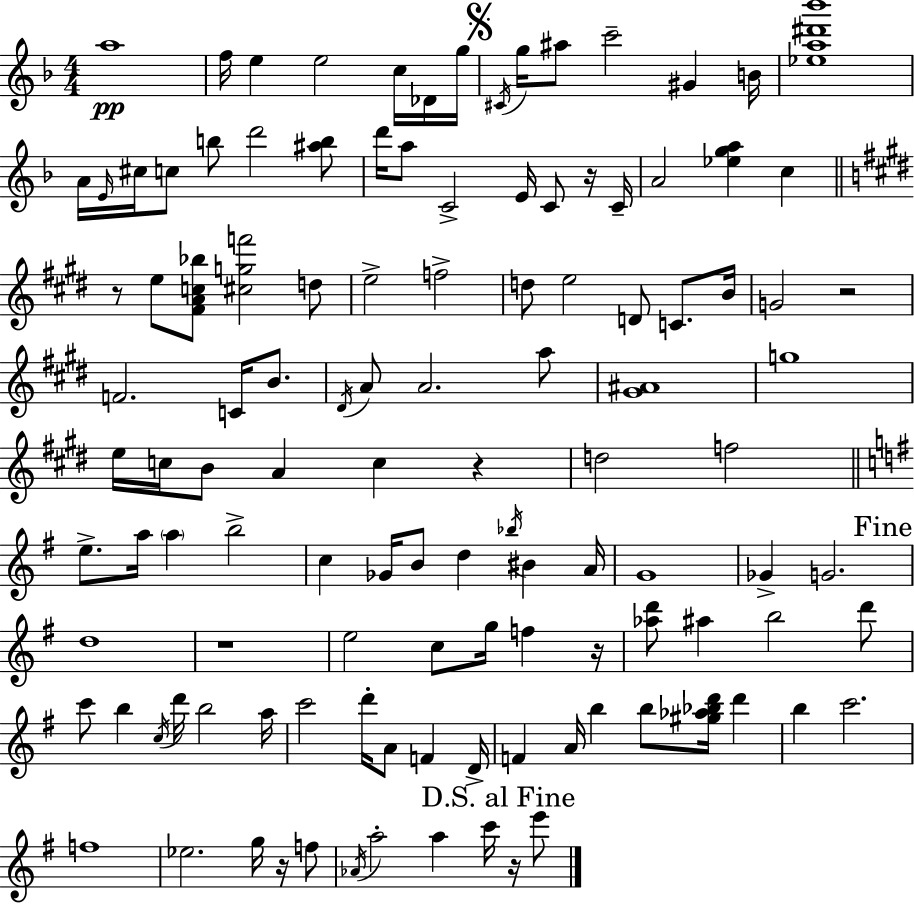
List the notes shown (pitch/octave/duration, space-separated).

A5/w F5/s E5/q E5/h C5/s Db4/s G5/s {C#4/s} G5/s A#5/e C6/h G#4/q B4/s [Eb5,A5,D#6,Bb6]/w A4/s {E4/s} C#5/s C5/e B5/e D6/h [A#5,B5]/e D6/s A5/e C4/h E4/s C4/e R/s C4/s A4/h [Eb5,G5,A5]/q C5/q R/e E5/e [F#4,A4,C5,Bb5]/e [C#5,G5,F6]/h D5/e E5/h F5/h D5/e E5/h D4/e C4/e. B4/s G4/h R/h F4/h. C4/s B4/e. {D#4/s} A4/e A4/h. A5/e [G#4,A#4]/w G5/w E5/s C5/s B4/e A4/q C5/q R/q D5/h F5/h E5/e. A5/s A5/q B5/h C5/q Gb4/s B4/e D5/q {Bb5/s} B#4/q A4/s G4/w Gb4/q G4/h. D5/w R/w E5/h C5/e G5/s F5/q R/s [Ab5,D6]/e A#5/q B5/h D6/e C6/e B5/q {C5/s} D6/s B5/h A5/s C6/h D6/s A4/e F4/q D4/s F4/q A4/s B5/q B5/e [G#5,Ab5,Bb5,D6]/s D6/q B5/q C6/h. F5/w Eb5/h. G5/s R/s F5/e {Ab4/s} A5/h A5/q C6/s R/s E6/e